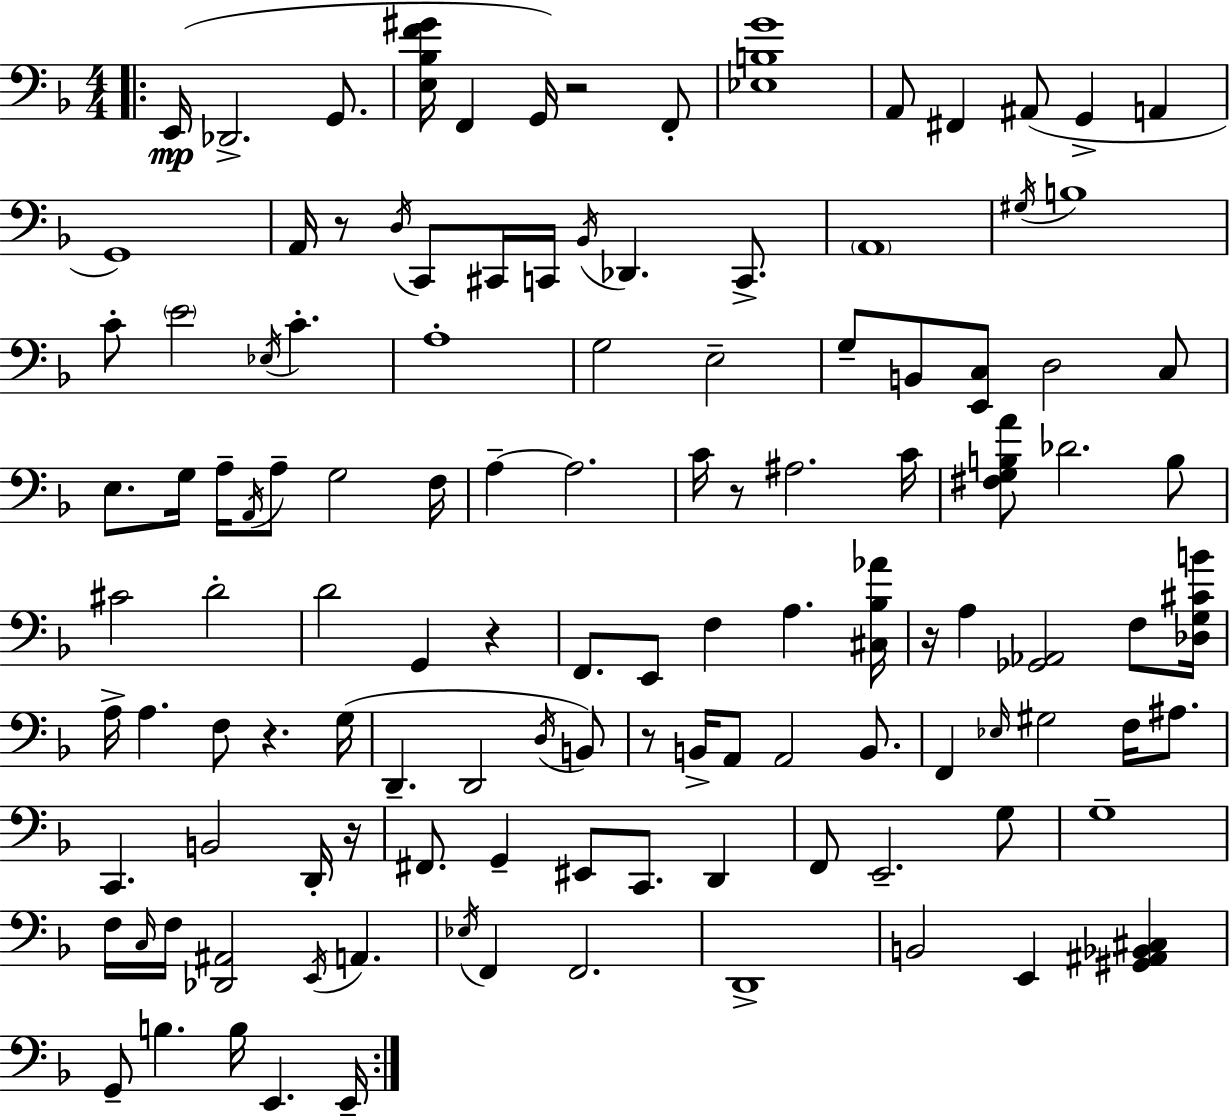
{
  \clef bass
  \numericTimeSignature
  \time 4/4
  \key f \major
  \repeat volta 2 { \bar ".|:" e,16(\mp des,2.-> g,8. | <e bes f' gis'>16 f,4 g,16) r2 f,8-. | <ees b g'>1 | a,8 fis,4 ais,8( g,4-> a,4 | \break g,1) | a,16 r8 \acciaccatura { d16 } c,8 cis,16 c,16 \acciaccatura { bes,16 } des,4. c,8.-> | \parenthesize a,1 | \acciaccatura { gis16 } b1 | \break c'8-. \parenthesize e'2 \acciaccatura { ees16 } c'4.-. | a1-. | g2 e2-- | g8-- b,8 <e, c>8 d2 c8 | \break e8. g16 a16-- \acciaccatura { a,16 } a8-- g2 f16 | a4--~ a2. | c'16 r8 ais2. c'16 | <fis g b a'>8 des'2. b8 | \break cis'2 d'2-. | d'2 g,4 r4 | f,8. e,8 f4 a4. <cis bes aes'>16 | r16 a4 <ges, aes,>2 f8 <des g cis' b'>16 | \break a16-> a4. f8 r4. g16( | d,4.-- d,2 \acciaccatura { d16 } b,8) | r8 b,16-> a,8 a,2 b,8. | f,4 \grace { ees16 } gis2 f16 ais8. | \break c,4. b,2 d,16-. r16 | fis,8. g,4-- eis,8 c,8. d,4 | f,8 e,2.-- g8 | g1-- | \break f16 \grace { c16 } f16 <des, ais,>2 \acciaccatura { e,16 } a,4. | \acciaccatura { ees16 } f,4 f,2. | d,1-> | b,2 e,4 <gis, ais, bes, cis>4 | \break g,8-- b4. b16 e,4. e,16-- | }
}